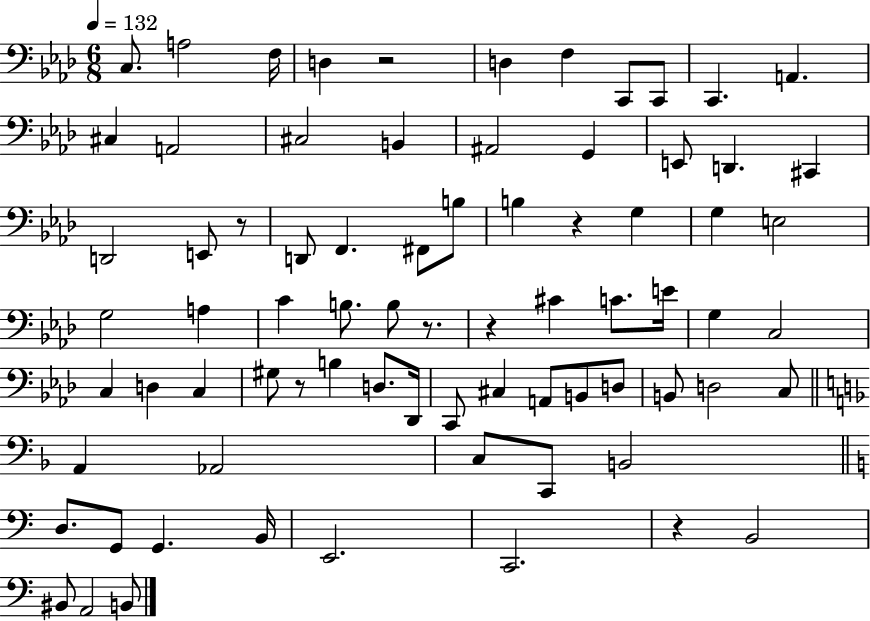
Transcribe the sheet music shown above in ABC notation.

X:1
T:
M:6/8
L:1/8
Q:1/4=132
K:Ab clef=bass
C,3/2 =A,4 F,/2 | =D,2 z4 | =D,2 F,2 C,, C,, | C,,3 =A,,3 |
^C,2 =A,,4 | ^C,4 =B,,2 | ^A,,4 G,,2 | =E,, =D,,3 ^C,,2 |
=D,,4 =E,, z | =D,, F,,3 ^F,, =B, | =B,2 z2 G,2 | G,2 =E,4 |
G,4 =A,2 | C2 =B,3/2 =B, z3/2 | z2 ^C2 =C3/2 =E/2 | G,2 C,4 |
C,2 =D,2 C,2 | ^G, z =B,2 =D,3/2 _D,,/2 | C,, ^C,2 =A,, =B,, =D, | =B,, =D,4 C, ||
K:Dm clef=bass
A,,2 _A,,4 | C, C,, =B,,4 ||
K:C clef=bass
D,3/2 G,, G,,3 B,,/2 | E,,6 | C,,6 | z2 B,,4 |
^B,, A,,4 =B,, |]